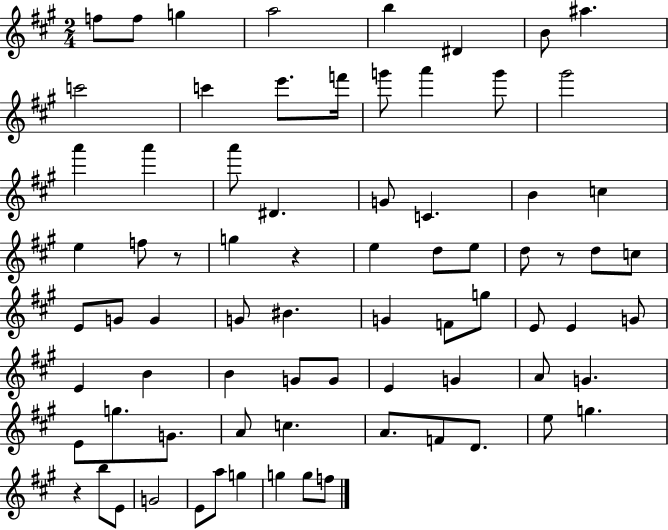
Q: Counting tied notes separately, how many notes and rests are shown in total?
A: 76